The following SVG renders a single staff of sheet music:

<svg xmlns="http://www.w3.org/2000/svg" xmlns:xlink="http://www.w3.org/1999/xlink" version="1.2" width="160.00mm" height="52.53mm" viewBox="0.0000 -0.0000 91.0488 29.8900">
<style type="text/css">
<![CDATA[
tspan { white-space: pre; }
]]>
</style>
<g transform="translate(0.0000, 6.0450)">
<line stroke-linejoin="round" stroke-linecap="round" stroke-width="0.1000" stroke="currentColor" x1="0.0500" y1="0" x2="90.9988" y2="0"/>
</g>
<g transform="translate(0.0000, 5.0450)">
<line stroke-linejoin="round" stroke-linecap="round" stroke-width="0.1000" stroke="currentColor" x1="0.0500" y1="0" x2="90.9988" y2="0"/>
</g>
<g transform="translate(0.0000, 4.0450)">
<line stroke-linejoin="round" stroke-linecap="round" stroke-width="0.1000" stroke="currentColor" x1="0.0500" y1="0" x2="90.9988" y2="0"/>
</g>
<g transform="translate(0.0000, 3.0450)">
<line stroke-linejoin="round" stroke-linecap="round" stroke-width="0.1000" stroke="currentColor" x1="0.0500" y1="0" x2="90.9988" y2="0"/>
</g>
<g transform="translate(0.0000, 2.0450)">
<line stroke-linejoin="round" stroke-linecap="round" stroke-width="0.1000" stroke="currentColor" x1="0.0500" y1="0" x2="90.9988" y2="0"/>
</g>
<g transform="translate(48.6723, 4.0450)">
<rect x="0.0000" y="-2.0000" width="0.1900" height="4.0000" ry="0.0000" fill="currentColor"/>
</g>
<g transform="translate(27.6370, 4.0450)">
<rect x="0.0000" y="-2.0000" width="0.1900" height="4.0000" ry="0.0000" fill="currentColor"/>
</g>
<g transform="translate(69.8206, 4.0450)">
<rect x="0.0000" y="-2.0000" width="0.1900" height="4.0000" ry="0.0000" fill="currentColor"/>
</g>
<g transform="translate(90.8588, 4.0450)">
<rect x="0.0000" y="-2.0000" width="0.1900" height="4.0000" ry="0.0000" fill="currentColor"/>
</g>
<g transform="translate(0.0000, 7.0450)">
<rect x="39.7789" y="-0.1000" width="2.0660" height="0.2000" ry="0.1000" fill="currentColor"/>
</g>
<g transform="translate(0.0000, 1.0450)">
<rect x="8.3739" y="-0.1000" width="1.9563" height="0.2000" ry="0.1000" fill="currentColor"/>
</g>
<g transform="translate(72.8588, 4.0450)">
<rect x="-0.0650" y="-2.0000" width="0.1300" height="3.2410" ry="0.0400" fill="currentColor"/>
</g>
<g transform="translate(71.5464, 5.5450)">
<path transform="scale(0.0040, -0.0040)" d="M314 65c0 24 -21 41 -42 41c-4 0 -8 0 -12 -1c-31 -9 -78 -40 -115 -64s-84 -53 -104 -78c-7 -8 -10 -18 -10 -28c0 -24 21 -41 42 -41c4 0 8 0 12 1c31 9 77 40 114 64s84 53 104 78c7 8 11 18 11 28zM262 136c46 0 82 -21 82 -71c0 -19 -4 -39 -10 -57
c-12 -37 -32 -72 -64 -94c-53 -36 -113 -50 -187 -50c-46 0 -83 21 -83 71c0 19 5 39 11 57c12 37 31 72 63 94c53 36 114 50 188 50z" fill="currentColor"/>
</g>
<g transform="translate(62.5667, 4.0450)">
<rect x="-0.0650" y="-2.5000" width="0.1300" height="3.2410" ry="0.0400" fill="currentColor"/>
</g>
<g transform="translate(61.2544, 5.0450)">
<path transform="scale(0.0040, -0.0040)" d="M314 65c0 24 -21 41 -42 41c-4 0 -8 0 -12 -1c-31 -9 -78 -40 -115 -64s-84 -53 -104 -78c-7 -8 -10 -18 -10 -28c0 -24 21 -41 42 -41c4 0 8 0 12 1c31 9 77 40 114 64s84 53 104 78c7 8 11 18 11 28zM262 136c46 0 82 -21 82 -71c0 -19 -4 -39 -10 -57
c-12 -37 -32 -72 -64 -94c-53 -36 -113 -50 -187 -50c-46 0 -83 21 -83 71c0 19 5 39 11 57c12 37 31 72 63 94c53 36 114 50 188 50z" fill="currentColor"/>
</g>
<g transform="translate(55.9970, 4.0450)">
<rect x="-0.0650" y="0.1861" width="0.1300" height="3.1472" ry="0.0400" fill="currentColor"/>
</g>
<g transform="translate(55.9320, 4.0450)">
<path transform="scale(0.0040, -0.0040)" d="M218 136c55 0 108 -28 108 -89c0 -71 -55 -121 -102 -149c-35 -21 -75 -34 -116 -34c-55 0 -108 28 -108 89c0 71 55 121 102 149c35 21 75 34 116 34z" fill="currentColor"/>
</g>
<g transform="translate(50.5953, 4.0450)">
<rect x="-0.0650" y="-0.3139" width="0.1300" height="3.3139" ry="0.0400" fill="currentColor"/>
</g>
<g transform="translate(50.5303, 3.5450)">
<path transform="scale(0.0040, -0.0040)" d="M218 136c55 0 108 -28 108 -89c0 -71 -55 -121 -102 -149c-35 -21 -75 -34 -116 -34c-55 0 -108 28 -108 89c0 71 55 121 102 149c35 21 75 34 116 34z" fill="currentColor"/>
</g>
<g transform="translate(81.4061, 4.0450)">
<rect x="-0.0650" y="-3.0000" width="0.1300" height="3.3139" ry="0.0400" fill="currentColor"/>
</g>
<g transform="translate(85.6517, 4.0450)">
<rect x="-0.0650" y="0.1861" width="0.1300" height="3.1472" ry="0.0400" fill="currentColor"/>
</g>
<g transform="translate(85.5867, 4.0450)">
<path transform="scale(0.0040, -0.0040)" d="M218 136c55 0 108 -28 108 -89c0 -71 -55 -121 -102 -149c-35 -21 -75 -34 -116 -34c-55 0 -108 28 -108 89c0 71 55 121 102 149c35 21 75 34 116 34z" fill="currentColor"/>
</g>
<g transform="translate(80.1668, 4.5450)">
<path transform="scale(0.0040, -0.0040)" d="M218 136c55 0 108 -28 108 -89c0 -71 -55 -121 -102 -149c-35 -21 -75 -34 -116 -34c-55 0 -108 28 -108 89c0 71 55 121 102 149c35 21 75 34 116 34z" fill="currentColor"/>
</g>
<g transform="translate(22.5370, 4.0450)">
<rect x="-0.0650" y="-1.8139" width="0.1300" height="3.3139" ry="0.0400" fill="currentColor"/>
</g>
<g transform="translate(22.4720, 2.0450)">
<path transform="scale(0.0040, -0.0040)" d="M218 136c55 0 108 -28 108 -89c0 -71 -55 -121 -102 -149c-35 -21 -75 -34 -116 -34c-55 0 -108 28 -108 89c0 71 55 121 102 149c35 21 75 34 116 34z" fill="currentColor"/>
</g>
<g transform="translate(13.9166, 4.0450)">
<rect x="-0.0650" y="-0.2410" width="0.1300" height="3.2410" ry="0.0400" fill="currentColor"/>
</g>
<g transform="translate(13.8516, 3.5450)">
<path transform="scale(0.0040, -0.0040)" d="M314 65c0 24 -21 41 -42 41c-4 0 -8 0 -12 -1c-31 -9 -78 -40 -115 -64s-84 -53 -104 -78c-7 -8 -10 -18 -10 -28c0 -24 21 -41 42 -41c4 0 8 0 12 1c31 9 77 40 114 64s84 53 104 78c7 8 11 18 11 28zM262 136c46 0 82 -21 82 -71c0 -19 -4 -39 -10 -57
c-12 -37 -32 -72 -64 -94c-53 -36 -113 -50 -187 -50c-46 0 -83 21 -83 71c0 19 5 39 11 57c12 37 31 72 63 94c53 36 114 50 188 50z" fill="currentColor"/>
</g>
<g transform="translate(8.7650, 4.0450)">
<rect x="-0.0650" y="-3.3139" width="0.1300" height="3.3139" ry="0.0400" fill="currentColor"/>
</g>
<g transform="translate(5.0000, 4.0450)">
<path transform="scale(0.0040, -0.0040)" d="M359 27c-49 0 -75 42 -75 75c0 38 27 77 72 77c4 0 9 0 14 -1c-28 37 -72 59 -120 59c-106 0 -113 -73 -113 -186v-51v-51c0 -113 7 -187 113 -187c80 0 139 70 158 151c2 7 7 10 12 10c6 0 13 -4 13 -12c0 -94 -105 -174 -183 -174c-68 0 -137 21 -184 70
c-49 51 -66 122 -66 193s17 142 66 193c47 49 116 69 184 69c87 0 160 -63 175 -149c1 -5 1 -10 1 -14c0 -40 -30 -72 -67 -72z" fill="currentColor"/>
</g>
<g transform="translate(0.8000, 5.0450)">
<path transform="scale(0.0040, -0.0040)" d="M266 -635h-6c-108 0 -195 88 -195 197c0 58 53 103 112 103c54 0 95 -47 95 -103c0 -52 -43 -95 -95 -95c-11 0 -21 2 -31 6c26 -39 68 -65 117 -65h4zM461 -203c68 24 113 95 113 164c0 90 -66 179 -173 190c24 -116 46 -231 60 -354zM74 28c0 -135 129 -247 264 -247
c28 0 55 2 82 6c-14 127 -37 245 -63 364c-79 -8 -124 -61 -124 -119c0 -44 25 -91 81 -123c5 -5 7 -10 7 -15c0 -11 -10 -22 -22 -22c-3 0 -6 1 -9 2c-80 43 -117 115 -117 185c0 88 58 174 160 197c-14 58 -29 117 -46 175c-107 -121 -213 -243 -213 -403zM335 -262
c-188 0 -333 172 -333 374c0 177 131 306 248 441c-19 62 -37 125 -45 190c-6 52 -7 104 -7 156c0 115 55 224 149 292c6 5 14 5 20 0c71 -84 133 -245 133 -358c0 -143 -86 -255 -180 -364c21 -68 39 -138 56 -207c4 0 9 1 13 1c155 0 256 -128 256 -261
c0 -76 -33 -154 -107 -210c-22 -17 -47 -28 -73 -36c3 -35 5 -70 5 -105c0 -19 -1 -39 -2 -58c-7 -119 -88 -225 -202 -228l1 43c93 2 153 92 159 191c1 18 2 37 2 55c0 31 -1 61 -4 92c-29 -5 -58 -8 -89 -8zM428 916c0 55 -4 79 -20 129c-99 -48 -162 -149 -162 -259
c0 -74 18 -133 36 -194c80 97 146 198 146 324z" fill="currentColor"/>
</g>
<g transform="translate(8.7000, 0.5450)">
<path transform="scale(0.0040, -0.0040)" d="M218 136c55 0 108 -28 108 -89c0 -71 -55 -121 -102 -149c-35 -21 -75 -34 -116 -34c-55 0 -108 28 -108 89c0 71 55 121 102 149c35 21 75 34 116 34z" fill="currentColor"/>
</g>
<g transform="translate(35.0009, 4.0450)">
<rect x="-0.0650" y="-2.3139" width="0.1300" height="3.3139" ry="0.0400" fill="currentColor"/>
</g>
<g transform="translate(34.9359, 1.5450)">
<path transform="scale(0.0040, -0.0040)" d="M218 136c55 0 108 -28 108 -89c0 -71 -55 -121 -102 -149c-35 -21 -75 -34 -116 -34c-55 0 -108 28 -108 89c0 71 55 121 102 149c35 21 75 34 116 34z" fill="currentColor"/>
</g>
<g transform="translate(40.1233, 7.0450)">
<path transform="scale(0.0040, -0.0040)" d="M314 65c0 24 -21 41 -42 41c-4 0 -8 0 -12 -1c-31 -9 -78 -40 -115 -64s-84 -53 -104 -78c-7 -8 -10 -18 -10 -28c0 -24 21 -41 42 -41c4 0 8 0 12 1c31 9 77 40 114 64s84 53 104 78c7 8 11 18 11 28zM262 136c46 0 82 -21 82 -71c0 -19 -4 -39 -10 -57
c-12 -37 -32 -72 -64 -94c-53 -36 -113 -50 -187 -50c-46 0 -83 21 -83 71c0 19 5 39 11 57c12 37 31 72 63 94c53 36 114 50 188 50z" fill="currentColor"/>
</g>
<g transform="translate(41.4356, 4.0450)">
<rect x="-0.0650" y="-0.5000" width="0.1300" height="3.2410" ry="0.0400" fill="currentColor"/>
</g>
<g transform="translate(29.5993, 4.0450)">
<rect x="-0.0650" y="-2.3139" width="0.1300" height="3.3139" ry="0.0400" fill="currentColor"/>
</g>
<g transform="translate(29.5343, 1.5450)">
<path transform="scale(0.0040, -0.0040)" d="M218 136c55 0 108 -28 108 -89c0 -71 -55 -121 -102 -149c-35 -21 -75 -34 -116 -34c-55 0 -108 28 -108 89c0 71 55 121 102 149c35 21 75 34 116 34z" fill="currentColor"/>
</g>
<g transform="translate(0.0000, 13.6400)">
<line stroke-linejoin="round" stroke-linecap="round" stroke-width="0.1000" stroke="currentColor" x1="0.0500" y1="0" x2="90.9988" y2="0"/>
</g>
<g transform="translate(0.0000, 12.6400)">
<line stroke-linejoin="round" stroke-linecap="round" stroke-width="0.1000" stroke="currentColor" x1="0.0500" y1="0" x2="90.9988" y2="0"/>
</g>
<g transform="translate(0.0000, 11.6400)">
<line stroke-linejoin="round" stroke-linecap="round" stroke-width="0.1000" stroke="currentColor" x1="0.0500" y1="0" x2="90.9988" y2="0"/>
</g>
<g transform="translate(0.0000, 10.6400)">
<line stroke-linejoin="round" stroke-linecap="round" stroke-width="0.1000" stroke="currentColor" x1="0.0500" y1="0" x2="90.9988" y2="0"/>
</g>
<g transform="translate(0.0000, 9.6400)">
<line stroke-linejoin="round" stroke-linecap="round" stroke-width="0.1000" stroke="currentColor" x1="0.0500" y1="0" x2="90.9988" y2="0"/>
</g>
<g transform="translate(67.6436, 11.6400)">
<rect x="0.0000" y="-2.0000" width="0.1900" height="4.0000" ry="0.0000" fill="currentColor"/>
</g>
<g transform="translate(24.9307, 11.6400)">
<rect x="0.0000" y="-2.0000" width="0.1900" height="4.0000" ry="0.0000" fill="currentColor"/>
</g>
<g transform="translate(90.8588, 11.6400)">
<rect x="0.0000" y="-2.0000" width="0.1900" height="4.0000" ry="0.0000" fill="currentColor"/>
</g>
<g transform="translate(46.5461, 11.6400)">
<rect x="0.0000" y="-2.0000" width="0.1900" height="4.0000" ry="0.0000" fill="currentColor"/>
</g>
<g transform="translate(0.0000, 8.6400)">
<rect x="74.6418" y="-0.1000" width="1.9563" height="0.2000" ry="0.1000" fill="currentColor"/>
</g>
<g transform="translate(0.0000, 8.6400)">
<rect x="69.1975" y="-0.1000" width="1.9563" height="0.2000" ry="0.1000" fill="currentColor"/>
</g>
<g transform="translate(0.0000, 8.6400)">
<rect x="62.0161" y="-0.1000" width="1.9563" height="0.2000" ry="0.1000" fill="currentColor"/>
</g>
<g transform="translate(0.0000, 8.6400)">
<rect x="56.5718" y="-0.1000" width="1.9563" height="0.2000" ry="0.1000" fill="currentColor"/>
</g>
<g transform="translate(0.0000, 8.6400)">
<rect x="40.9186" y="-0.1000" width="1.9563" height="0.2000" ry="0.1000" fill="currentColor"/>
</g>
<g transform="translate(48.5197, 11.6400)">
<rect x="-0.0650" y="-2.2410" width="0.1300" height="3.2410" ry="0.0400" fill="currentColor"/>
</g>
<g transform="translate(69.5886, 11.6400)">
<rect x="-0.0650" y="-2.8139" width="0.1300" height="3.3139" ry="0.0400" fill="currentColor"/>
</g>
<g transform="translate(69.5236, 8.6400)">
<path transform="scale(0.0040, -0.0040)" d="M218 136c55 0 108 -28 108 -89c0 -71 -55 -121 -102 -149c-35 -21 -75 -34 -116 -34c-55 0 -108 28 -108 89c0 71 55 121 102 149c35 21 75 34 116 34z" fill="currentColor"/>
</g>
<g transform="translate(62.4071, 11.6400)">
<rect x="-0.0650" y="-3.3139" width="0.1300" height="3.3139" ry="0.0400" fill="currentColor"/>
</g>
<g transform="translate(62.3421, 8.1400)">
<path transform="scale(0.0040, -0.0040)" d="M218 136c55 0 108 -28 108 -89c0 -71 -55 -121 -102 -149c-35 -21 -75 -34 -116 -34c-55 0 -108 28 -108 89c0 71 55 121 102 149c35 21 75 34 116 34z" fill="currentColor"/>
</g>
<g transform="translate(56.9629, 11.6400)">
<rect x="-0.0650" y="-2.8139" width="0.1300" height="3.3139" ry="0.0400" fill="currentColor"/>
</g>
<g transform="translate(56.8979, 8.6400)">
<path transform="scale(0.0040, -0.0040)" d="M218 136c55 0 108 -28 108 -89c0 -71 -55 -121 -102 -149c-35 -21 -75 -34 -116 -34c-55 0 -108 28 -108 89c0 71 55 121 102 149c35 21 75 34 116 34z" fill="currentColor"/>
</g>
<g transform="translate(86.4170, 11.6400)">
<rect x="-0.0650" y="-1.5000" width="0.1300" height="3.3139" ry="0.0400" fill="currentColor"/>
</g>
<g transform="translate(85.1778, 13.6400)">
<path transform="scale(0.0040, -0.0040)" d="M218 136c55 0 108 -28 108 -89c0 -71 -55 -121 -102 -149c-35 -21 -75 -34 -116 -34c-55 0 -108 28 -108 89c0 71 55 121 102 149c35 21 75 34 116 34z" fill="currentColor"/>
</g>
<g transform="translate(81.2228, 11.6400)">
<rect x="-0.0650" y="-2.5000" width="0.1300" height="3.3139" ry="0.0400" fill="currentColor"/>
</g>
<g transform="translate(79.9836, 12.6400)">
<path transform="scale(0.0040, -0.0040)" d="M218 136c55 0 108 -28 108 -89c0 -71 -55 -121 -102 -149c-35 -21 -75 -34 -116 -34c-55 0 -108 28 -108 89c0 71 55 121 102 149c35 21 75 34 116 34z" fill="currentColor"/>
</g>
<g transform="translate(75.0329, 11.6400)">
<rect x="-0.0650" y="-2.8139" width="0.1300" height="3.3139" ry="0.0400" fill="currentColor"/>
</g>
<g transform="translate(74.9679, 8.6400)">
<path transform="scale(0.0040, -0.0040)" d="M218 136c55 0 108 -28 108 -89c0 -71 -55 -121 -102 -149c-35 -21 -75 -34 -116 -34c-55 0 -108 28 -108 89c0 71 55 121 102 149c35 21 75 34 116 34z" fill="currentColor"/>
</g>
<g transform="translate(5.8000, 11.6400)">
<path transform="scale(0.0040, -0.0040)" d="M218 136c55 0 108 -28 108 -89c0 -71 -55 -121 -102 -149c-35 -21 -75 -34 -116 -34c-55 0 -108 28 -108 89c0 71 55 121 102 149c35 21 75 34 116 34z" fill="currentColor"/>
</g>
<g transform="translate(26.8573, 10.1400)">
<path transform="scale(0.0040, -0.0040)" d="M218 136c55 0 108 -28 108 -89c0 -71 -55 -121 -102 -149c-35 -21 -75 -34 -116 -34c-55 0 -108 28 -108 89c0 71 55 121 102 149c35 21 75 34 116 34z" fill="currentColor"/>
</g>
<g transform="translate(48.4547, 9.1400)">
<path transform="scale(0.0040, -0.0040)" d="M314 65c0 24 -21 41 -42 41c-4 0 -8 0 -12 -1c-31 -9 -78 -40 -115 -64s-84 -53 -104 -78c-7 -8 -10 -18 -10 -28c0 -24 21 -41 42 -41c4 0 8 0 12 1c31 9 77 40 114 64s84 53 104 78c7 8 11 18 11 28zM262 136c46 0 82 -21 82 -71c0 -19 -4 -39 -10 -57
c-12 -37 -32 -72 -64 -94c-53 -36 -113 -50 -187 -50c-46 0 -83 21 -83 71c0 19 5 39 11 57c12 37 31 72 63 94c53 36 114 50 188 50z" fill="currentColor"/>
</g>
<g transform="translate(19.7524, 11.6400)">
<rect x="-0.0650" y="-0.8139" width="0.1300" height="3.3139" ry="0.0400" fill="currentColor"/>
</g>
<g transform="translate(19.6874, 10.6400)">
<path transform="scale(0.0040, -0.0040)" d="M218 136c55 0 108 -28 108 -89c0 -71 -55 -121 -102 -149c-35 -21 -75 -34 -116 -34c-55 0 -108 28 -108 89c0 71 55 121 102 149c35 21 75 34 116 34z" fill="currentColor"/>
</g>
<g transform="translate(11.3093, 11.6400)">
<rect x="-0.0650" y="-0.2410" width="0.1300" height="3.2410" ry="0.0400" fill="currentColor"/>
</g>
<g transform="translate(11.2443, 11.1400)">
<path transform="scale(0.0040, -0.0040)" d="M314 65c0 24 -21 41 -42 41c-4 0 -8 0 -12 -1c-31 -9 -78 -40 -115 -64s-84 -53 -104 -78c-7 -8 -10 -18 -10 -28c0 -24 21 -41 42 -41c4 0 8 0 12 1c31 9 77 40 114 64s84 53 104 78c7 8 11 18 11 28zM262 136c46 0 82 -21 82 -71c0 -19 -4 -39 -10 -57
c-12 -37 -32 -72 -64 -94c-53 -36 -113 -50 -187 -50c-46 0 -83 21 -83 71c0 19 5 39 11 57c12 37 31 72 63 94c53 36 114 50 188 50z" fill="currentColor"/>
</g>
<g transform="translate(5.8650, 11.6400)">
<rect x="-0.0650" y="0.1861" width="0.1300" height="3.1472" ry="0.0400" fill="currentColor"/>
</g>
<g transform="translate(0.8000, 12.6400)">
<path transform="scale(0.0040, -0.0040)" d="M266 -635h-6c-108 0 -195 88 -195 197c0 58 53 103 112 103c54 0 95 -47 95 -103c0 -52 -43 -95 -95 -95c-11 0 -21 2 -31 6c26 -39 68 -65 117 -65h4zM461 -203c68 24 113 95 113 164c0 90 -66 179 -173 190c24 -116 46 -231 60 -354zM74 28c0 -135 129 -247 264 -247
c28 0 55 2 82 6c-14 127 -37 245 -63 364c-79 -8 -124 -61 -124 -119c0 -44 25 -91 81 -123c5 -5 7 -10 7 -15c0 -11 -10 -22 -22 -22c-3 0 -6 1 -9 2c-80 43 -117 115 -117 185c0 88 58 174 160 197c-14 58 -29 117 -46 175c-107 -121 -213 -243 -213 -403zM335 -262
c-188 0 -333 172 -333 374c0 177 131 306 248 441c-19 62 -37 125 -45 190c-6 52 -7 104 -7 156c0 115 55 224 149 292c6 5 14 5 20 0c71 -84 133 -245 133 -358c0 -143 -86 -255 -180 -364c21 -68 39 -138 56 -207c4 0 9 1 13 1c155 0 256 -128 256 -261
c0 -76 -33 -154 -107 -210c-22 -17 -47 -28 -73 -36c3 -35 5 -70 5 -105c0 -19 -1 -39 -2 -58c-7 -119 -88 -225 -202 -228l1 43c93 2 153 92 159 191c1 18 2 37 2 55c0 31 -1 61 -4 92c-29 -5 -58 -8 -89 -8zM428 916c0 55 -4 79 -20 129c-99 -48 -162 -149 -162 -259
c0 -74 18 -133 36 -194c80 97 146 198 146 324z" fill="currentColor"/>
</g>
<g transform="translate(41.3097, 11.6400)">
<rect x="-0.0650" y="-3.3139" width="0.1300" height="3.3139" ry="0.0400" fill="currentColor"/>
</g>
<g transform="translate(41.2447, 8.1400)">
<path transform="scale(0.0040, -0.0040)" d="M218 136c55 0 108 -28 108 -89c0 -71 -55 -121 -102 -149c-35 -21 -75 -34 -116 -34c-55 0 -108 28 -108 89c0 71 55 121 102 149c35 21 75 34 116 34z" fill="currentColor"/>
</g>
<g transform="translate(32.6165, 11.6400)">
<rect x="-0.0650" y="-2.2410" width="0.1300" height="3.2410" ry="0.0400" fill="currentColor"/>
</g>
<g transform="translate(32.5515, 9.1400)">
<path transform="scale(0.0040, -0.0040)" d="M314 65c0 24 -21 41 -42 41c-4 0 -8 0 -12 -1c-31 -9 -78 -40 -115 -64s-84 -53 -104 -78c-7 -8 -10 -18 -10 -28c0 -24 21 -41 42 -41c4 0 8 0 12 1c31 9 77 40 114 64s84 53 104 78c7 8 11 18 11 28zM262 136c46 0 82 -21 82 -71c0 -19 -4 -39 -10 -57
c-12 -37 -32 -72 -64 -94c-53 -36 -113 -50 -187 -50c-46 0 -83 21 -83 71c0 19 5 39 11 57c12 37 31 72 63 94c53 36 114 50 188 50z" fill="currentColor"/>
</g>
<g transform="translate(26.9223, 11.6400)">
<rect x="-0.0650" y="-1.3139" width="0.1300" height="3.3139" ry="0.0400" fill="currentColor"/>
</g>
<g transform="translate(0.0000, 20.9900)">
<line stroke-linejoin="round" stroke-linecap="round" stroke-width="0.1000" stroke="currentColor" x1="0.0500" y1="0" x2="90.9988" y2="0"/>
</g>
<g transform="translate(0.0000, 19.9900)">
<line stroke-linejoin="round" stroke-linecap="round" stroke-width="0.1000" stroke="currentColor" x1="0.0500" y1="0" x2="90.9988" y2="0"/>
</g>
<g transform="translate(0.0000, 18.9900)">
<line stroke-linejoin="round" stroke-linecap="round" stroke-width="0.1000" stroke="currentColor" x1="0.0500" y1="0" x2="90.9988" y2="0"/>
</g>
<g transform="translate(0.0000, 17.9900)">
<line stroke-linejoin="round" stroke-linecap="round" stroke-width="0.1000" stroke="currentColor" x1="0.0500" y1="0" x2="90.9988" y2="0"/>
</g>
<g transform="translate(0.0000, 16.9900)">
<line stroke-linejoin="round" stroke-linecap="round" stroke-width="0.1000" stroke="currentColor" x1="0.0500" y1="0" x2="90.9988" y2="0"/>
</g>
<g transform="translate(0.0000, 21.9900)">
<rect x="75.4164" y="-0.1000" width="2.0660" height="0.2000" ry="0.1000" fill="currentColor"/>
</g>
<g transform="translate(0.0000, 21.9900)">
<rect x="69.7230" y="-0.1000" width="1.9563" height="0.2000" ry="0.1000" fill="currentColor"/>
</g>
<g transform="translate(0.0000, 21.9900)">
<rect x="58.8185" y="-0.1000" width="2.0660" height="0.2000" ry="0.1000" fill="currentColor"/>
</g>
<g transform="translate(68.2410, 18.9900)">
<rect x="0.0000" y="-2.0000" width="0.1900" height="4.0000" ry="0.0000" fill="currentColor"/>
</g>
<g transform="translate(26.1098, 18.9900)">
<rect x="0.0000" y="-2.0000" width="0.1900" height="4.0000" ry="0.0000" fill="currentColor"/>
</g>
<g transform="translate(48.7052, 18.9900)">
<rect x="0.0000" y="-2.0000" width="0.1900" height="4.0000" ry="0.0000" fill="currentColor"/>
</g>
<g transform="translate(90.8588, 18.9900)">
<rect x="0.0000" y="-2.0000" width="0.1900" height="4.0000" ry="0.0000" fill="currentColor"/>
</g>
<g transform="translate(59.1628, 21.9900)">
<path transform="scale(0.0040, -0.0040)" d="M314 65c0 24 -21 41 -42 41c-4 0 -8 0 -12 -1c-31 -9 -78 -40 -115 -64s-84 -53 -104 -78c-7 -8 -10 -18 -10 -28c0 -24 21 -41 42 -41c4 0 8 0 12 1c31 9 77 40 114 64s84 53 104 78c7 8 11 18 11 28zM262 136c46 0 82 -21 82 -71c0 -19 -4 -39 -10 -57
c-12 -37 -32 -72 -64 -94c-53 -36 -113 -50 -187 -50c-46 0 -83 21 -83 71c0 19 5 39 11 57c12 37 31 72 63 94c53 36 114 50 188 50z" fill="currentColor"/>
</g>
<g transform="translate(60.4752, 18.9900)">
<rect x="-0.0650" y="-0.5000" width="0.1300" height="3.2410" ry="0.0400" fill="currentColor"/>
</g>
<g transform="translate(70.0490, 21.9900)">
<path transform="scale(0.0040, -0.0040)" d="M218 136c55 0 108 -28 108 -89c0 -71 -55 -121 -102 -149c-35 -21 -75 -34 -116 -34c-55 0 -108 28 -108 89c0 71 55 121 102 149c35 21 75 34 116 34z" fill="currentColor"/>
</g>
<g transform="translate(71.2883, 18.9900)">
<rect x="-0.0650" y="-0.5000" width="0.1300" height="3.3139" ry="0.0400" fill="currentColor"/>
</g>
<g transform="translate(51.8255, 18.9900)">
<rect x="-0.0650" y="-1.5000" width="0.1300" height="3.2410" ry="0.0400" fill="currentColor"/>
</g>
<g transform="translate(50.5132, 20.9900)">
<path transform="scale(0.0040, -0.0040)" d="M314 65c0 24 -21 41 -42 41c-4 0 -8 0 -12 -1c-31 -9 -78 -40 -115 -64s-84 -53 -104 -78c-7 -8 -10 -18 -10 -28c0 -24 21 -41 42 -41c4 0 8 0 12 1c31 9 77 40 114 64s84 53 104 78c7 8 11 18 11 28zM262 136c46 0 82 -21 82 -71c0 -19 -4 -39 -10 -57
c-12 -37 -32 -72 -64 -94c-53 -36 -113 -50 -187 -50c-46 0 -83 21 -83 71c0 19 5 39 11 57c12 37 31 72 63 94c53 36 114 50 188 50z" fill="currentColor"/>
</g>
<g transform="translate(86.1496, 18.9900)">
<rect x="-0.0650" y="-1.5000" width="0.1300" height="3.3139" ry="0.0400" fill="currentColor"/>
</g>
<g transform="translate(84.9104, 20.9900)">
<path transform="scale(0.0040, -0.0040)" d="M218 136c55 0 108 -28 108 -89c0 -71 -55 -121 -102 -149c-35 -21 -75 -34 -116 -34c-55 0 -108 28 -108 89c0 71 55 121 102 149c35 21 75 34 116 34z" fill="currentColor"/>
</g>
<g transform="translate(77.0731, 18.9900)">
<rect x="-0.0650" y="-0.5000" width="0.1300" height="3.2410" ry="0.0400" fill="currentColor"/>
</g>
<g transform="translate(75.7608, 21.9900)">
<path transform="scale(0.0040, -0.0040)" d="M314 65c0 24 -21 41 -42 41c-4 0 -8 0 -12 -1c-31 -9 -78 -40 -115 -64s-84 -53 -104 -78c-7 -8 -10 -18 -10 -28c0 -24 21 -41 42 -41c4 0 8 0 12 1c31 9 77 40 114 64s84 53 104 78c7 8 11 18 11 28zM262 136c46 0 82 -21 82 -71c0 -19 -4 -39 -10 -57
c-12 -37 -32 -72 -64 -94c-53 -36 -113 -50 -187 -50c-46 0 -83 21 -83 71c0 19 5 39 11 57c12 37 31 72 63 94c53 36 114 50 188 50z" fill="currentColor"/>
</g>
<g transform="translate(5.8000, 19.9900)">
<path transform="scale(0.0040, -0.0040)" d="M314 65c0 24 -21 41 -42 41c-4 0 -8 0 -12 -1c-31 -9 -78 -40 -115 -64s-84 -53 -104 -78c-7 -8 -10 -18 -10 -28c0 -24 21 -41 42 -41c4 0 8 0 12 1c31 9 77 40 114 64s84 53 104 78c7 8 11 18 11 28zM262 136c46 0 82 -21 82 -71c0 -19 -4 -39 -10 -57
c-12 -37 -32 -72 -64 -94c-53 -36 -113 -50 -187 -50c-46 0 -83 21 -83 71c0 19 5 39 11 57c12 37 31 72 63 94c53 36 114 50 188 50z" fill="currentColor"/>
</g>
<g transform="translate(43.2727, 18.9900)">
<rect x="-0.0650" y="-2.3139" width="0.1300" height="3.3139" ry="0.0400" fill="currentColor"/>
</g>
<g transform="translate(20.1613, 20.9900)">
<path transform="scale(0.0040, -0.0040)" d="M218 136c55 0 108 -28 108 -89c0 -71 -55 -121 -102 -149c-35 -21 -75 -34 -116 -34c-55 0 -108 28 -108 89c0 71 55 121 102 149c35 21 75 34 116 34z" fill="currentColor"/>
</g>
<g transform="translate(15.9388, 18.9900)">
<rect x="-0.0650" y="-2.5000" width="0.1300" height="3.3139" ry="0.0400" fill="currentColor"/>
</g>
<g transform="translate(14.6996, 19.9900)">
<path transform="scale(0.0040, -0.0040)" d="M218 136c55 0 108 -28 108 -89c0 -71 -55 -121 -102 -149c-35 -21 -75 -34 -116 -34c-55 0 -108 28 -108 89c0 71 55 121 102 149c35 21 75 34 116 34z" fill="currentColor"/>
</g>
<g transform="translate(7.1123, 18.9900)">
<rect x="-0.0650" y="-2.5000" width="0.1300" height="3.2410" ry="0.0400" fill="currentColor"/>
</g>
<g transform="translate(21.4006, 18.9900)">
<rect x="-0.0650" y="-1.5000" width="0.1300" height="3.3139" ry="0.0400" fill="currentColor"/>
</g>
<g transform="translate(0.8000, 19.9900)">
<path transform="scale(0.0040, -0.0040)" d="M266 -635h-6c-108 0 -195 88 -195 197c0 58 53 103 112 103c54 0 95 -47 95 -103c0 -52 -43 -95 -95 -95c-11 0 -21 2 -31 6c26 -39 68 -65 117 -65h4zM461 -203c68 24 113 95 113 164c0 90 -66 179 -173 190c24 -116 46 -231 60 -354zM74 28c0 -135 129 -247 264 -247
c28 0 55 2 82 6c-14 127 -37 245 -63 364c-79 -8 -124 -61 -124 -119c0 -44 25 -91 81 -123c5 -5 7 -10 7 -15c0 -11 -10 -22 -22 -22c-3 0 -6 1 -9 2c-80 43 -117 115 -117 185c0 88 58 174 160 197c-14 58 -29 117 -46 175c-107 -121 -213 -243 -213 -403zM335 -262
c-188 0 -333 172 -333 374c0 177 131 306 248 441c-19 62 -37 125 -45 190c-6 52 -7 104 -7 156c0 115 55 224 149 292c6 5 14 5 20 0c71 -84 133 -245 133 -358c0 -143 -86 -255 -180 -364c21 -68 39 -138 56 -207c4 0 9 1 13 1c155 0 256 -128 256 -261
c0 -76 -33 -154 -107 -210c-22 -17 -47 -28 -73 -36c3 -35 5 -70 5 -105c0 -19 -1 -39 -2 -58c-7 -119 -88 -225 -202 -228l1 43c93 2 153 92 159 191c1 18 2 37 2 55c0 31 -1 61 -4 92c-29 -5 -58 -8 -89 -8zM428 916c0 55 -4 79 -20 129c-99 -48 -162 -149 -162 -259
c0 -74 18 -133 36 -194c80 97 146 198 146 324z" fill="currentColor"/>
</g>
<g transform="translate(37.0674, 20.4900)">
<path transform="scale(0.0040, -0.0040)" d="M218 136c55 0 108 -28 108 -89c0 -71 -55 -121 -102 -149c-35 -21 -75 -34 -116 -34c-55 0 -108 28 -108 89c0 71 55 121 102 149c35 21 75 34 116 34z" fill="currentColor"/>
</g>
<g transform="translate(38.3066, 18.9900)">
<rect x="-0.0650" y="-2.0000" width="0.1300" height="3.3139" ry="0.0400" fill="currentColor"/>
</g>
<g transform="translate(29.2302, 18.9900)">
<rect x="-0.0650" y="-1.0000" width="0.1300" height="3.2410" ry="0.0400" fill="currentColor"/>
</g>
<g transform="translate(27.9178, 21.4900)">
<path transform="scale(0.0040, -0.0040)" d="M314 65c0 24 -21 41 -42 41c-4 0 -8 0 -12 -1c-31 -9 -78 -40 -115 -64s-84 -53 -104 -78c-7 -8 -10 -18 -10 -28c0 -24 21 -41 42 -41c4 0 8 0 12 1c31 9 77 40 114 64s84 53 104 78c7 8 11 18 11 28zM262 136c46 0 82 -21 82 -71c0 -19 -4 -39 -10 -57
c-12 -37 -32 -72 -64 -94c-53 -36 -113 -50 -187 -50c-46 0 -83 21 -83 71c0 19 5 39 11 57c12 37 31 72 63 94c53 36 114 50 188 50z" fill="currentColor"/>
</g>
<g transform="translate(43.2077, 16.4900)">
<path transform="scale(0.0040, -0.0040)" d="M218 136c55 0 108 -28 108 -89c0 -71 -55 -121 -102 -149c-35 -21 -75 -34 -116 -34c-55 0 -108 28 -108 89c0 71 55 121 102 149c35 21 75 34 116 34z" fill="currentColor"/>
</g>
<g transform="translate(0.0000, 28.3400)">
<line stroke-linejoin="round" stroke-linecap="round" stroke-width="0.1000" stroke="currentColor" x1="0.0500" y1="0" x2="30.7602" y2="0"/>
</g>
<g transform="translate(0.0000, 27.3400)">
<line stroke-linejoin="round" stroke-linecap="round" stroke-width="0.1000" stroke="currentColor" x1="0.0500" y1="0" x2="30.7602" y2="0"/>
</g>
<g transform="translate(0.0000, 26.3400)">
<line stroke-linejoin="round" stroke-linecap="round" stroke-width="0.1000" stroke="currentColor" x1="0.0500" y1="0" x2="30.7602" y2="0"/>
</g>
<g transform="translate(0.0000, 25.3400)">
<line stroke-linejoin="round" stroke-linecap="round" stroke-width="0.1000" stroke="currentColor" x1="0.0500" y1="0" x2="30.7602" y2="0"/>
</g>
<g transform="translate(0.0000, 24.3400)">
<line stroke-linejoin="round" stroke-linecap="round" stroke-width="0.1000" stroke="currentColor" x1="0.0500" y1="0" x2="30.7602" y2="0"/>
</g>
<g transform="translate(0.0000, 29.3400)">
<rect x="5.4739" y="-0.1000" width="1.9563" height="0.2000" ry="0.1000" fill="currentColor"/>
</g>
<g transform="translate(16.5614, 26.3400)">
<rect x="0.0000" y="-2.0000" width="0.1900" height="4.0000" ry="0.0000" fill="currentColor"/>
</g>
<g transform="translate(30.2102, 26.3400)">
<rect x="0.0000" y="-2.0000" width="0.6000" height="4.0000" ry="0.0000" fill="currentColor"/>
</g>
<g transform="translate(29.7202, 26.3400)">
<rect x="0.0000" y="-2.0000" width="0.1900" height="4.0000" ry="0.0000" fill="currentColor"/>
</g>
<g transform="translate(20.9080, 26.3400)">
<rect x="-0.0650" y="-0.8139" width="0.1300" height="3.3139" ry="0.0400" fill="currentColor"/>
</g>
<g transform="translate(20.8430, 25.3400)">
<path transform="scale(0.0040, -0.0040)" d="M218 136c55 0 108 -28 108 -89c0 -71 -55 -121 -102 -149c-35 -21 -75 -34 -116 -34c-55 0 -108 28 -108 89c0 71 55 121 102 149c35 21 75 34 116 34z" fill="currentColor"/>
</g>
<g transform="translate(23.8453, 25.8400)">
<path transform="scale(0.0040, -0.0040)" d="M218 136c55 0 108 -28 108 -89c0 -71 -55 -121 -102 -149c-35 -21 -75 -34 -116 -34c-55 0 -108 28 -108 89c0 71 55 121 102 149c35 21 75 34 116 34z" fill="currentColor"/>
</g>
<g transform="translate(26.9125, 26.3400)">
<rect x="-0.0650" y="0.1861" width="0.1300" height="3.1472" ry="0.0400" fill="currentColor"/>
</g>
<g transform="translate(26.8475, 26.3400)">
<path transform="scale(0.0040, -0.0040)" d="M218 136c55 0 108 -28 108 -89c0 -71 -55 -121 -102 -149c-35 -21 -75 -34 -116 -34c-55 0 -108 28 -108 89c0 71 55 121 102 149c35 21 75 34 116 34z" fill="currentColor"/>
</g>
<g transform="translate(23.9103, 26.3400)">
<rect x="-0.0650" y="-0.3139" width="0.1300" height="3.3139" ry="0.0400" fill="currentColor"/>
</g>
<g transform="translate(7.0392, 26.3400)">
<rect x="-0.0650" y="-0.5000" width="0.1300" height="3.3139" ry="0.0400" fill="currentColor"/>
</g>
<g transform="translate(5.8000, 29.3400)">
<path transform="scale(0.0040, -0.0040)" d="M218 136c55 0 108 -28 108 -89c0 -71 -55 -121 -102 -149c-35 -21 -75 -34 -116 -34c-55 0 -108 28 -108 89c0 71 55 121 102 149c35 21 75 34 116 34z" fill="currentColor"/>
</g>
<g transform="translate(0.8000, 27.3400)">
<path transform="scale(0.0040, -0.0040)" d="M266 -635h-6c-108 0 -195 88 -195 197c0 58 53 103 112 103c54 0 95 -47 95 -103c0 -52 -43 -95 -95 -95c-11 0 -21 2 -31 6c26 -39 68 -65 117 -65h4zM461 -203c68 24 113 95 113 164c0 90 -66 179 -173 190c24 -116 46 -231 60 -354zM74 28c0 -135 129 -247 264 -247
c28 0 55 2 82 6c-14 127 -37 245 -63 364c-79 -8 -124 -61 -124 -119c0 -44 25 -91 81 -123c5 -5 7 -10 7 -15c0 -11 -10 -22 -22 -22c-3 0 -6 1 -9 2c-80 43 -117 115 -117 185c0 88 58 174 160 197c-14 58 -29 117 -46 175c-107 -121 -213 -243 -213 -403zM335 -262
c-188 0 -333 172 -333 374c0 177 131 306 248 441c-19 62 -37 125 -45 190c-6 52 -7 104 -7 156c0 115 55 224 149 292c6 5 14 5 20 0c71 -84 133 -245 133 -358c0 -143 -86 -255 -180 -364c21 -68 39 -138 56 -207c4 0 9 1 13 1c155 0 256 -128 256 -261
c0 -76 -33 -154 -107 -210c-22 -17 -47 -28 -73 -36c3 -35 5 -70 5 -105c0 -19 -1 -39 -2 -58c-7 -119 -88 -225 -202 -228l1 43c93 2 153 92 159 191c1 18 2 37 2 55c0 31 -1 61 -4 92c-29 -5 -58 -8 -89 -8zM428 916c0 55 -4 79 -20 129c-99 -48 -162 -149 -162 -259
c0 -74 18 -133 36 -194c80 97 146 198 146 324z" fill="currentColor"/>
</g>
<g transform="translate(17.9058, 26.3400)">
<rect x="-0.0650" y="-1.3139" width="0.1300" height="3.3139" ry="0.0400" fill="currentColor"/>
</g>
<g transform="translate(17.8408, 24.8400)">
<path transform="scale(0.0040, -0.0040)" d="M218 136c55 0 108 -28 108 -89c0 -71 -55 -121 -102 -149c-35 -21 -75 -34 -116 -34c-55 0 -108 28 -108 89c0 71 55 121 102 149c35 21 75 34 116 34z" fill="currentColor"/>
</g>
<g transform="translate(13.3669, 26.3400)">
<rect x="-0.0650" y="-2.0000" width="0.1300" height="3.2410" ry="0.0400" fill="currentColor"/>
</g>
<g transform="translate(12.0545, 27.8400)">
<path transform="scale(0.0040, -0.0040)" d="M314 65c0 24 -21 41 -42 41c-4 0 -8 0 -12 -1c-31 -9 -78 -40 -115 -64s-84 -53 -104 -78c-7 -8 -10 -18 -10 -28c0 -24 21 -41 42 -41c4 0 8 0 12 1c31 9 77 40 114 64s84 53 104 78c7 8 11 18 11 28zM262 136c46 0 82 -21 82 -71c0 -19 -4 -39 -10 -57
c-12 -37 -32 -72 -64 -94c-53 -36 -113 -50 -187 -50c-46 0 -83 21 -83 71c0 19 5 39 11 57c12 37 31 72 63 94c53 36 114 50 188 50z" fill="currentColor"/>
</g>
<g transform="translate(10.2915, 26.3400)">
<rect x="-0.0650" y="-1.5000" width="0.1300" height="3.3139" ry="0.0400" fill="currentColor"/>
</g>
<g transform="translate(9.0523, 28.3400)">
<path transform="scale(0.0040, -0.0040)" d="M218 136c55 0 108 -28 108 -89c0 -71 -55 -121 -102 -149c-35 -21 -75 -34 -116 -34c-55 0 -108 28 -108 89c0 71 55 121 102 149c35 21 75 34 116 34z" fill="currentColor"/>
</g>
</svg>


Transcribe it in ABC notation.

X:1
T:
M:C
L:1/8
K:C
b2 c4 f2 | g2 g2 C4 | c2 B2 G4 | F4 A2 B2 |
B2 c4 d2 | e2 g4 b2 | g4 a2 b2 | a2 a2 G2 E2 |
G4 G2 E2 | D4 F2 g2 | E4 C4 | C2 C4 E2 |
C2 E2 F4 | e2 d2 c2 B2 |]